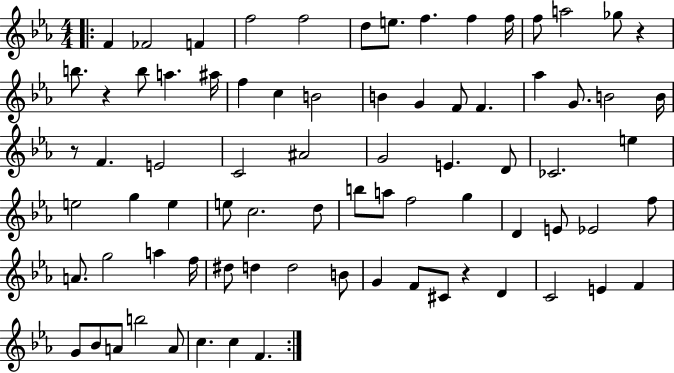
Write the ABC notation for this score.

X:1
T:
M:4/4
L:1/8
K:Eb
|: F2 _F4 =F2 | f4 f4 | d =e3/2 f3 f2 f/2 | f =a4 _g z2 |
=b3/2 z2 =b =a3 ^a/2 | f2 c2 =B4 | =B2 G2 F F3 | a2 G3/2 =B4 =B/2 |
z F3 =E4 | C4 ^A4 | G4 =E3 D | _C6 =e2 |
=e4 g2 =e2 | =e c6 d | =b =a f4 g2 | D2 =E _E4 f |
=A3/2 g4 =a2 f/2 | ^d =d2 =d4 =B | G2 F ^C z2 D2 | C4 =E2 F2 |
G B =A =b4 =A | c3 c2 F3 :|